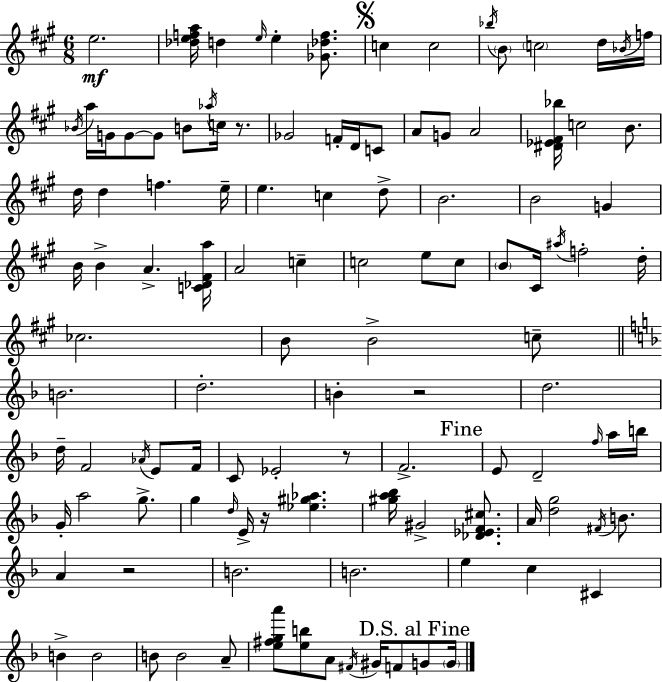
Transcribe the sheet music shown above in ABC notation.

X:1
T:
M:6/8
L:1/8
K:A
!mf!e6 | [_de=fa]/2 =d2 {e/2} .e2 [_G_d=f]3/2 !segno!| =c2 =c4 | {/_b/2} =B =c4 d/2 {/_B/2} =f/2 |
{/_B/2} a/2 =G/2 =G- =G =B {/_a/2} =c/2 z3/2 | _G4 .=F/2 D/2 =C | A =G A4 | [^D_EF_b]/2 =c4 =B3/2 |
d/2 d2 =f3 !tenuto!e/2 | e3 =c2 !accent!d | B6 | B4 =G2 |
B/2 !accent!B2 !accent!A3 [=C_DFa]/2 | A4 !tenuto!=c2 | =c4 e =c | B C/2 {/^a/2} .=f4 .d/2 |
_c6 | B !accent!B4 !tenuto!=c ||
K:F
=B6 | .d6 | .=B2 z4 | d6 |
!tenuto!d/2 F4 {/_A/2} E F/2 | C ._E4 z | !accent!F6 "^Fine"| E !tenuto!D4 {f/2} a/2 =b/2 |
.G/2 a4 !accent!g3/2 | g2 {d/2} !accent!E/2 z/2 [_e^g_a]3 | [^gab]/2 !accent!^G4 [_D_EF^c]3/2 | A/2 [dg]4 {/^F/2} =B3/2 |
A2 z4 | =B6 | =B6 | e2 c2 ^C2 |
!accent!=B2 =B4 | =B =B4 !tenuto!A | [e^fga'] [e=b] A {/^F/2} ^G/2 =F =G =G/2 "^D.S. al Fine"|]